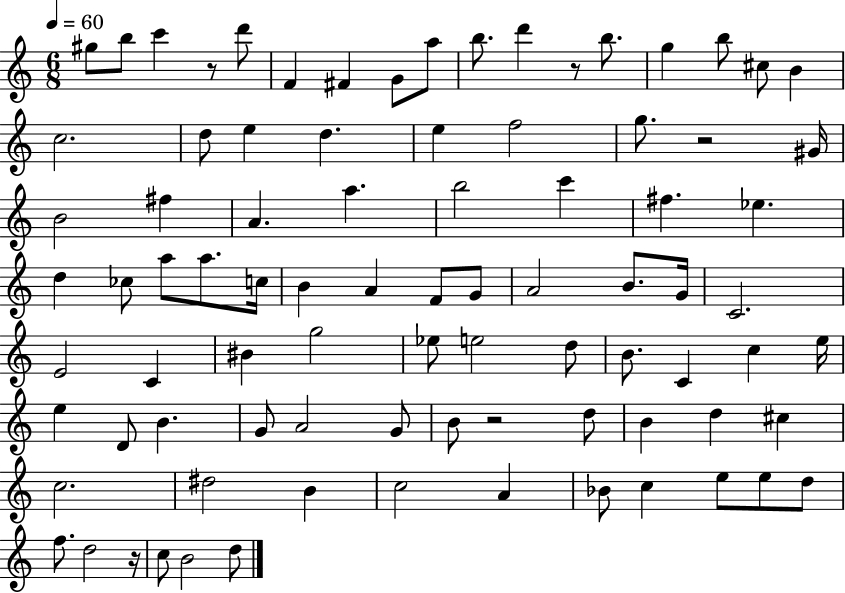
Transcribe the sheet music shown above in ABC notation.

X:1
T:
M:6/8
L:1/8
Q:1/4=60
K:C
^g b c'2 z d' | F2 ^F2 G a | b3/2 d'2 z b3/2 | g2 b ^c B2 |
c6 | d e2 d3 | e2 f4 | g3/2 z4 ^G/2 |
B4 ^f2 | A3 a3 | b4 c'2 | ^f3 _e3 |
d2 _c a a3/2 =c/2 | B2 A2 F G | A4 B3/2 G/2 | C6 |
E4 C2 | ^B2 g4 | _e =e4 d | B3/2 C2 c2 e/2 |
e2 D B3 | G A4 G | B z4 d | B2 d2 ^c2 |
c6 | ^d4 B2 | c4 A2 | _B c2 e e d |
f3/2 d4 z/2 | c B4 d |]